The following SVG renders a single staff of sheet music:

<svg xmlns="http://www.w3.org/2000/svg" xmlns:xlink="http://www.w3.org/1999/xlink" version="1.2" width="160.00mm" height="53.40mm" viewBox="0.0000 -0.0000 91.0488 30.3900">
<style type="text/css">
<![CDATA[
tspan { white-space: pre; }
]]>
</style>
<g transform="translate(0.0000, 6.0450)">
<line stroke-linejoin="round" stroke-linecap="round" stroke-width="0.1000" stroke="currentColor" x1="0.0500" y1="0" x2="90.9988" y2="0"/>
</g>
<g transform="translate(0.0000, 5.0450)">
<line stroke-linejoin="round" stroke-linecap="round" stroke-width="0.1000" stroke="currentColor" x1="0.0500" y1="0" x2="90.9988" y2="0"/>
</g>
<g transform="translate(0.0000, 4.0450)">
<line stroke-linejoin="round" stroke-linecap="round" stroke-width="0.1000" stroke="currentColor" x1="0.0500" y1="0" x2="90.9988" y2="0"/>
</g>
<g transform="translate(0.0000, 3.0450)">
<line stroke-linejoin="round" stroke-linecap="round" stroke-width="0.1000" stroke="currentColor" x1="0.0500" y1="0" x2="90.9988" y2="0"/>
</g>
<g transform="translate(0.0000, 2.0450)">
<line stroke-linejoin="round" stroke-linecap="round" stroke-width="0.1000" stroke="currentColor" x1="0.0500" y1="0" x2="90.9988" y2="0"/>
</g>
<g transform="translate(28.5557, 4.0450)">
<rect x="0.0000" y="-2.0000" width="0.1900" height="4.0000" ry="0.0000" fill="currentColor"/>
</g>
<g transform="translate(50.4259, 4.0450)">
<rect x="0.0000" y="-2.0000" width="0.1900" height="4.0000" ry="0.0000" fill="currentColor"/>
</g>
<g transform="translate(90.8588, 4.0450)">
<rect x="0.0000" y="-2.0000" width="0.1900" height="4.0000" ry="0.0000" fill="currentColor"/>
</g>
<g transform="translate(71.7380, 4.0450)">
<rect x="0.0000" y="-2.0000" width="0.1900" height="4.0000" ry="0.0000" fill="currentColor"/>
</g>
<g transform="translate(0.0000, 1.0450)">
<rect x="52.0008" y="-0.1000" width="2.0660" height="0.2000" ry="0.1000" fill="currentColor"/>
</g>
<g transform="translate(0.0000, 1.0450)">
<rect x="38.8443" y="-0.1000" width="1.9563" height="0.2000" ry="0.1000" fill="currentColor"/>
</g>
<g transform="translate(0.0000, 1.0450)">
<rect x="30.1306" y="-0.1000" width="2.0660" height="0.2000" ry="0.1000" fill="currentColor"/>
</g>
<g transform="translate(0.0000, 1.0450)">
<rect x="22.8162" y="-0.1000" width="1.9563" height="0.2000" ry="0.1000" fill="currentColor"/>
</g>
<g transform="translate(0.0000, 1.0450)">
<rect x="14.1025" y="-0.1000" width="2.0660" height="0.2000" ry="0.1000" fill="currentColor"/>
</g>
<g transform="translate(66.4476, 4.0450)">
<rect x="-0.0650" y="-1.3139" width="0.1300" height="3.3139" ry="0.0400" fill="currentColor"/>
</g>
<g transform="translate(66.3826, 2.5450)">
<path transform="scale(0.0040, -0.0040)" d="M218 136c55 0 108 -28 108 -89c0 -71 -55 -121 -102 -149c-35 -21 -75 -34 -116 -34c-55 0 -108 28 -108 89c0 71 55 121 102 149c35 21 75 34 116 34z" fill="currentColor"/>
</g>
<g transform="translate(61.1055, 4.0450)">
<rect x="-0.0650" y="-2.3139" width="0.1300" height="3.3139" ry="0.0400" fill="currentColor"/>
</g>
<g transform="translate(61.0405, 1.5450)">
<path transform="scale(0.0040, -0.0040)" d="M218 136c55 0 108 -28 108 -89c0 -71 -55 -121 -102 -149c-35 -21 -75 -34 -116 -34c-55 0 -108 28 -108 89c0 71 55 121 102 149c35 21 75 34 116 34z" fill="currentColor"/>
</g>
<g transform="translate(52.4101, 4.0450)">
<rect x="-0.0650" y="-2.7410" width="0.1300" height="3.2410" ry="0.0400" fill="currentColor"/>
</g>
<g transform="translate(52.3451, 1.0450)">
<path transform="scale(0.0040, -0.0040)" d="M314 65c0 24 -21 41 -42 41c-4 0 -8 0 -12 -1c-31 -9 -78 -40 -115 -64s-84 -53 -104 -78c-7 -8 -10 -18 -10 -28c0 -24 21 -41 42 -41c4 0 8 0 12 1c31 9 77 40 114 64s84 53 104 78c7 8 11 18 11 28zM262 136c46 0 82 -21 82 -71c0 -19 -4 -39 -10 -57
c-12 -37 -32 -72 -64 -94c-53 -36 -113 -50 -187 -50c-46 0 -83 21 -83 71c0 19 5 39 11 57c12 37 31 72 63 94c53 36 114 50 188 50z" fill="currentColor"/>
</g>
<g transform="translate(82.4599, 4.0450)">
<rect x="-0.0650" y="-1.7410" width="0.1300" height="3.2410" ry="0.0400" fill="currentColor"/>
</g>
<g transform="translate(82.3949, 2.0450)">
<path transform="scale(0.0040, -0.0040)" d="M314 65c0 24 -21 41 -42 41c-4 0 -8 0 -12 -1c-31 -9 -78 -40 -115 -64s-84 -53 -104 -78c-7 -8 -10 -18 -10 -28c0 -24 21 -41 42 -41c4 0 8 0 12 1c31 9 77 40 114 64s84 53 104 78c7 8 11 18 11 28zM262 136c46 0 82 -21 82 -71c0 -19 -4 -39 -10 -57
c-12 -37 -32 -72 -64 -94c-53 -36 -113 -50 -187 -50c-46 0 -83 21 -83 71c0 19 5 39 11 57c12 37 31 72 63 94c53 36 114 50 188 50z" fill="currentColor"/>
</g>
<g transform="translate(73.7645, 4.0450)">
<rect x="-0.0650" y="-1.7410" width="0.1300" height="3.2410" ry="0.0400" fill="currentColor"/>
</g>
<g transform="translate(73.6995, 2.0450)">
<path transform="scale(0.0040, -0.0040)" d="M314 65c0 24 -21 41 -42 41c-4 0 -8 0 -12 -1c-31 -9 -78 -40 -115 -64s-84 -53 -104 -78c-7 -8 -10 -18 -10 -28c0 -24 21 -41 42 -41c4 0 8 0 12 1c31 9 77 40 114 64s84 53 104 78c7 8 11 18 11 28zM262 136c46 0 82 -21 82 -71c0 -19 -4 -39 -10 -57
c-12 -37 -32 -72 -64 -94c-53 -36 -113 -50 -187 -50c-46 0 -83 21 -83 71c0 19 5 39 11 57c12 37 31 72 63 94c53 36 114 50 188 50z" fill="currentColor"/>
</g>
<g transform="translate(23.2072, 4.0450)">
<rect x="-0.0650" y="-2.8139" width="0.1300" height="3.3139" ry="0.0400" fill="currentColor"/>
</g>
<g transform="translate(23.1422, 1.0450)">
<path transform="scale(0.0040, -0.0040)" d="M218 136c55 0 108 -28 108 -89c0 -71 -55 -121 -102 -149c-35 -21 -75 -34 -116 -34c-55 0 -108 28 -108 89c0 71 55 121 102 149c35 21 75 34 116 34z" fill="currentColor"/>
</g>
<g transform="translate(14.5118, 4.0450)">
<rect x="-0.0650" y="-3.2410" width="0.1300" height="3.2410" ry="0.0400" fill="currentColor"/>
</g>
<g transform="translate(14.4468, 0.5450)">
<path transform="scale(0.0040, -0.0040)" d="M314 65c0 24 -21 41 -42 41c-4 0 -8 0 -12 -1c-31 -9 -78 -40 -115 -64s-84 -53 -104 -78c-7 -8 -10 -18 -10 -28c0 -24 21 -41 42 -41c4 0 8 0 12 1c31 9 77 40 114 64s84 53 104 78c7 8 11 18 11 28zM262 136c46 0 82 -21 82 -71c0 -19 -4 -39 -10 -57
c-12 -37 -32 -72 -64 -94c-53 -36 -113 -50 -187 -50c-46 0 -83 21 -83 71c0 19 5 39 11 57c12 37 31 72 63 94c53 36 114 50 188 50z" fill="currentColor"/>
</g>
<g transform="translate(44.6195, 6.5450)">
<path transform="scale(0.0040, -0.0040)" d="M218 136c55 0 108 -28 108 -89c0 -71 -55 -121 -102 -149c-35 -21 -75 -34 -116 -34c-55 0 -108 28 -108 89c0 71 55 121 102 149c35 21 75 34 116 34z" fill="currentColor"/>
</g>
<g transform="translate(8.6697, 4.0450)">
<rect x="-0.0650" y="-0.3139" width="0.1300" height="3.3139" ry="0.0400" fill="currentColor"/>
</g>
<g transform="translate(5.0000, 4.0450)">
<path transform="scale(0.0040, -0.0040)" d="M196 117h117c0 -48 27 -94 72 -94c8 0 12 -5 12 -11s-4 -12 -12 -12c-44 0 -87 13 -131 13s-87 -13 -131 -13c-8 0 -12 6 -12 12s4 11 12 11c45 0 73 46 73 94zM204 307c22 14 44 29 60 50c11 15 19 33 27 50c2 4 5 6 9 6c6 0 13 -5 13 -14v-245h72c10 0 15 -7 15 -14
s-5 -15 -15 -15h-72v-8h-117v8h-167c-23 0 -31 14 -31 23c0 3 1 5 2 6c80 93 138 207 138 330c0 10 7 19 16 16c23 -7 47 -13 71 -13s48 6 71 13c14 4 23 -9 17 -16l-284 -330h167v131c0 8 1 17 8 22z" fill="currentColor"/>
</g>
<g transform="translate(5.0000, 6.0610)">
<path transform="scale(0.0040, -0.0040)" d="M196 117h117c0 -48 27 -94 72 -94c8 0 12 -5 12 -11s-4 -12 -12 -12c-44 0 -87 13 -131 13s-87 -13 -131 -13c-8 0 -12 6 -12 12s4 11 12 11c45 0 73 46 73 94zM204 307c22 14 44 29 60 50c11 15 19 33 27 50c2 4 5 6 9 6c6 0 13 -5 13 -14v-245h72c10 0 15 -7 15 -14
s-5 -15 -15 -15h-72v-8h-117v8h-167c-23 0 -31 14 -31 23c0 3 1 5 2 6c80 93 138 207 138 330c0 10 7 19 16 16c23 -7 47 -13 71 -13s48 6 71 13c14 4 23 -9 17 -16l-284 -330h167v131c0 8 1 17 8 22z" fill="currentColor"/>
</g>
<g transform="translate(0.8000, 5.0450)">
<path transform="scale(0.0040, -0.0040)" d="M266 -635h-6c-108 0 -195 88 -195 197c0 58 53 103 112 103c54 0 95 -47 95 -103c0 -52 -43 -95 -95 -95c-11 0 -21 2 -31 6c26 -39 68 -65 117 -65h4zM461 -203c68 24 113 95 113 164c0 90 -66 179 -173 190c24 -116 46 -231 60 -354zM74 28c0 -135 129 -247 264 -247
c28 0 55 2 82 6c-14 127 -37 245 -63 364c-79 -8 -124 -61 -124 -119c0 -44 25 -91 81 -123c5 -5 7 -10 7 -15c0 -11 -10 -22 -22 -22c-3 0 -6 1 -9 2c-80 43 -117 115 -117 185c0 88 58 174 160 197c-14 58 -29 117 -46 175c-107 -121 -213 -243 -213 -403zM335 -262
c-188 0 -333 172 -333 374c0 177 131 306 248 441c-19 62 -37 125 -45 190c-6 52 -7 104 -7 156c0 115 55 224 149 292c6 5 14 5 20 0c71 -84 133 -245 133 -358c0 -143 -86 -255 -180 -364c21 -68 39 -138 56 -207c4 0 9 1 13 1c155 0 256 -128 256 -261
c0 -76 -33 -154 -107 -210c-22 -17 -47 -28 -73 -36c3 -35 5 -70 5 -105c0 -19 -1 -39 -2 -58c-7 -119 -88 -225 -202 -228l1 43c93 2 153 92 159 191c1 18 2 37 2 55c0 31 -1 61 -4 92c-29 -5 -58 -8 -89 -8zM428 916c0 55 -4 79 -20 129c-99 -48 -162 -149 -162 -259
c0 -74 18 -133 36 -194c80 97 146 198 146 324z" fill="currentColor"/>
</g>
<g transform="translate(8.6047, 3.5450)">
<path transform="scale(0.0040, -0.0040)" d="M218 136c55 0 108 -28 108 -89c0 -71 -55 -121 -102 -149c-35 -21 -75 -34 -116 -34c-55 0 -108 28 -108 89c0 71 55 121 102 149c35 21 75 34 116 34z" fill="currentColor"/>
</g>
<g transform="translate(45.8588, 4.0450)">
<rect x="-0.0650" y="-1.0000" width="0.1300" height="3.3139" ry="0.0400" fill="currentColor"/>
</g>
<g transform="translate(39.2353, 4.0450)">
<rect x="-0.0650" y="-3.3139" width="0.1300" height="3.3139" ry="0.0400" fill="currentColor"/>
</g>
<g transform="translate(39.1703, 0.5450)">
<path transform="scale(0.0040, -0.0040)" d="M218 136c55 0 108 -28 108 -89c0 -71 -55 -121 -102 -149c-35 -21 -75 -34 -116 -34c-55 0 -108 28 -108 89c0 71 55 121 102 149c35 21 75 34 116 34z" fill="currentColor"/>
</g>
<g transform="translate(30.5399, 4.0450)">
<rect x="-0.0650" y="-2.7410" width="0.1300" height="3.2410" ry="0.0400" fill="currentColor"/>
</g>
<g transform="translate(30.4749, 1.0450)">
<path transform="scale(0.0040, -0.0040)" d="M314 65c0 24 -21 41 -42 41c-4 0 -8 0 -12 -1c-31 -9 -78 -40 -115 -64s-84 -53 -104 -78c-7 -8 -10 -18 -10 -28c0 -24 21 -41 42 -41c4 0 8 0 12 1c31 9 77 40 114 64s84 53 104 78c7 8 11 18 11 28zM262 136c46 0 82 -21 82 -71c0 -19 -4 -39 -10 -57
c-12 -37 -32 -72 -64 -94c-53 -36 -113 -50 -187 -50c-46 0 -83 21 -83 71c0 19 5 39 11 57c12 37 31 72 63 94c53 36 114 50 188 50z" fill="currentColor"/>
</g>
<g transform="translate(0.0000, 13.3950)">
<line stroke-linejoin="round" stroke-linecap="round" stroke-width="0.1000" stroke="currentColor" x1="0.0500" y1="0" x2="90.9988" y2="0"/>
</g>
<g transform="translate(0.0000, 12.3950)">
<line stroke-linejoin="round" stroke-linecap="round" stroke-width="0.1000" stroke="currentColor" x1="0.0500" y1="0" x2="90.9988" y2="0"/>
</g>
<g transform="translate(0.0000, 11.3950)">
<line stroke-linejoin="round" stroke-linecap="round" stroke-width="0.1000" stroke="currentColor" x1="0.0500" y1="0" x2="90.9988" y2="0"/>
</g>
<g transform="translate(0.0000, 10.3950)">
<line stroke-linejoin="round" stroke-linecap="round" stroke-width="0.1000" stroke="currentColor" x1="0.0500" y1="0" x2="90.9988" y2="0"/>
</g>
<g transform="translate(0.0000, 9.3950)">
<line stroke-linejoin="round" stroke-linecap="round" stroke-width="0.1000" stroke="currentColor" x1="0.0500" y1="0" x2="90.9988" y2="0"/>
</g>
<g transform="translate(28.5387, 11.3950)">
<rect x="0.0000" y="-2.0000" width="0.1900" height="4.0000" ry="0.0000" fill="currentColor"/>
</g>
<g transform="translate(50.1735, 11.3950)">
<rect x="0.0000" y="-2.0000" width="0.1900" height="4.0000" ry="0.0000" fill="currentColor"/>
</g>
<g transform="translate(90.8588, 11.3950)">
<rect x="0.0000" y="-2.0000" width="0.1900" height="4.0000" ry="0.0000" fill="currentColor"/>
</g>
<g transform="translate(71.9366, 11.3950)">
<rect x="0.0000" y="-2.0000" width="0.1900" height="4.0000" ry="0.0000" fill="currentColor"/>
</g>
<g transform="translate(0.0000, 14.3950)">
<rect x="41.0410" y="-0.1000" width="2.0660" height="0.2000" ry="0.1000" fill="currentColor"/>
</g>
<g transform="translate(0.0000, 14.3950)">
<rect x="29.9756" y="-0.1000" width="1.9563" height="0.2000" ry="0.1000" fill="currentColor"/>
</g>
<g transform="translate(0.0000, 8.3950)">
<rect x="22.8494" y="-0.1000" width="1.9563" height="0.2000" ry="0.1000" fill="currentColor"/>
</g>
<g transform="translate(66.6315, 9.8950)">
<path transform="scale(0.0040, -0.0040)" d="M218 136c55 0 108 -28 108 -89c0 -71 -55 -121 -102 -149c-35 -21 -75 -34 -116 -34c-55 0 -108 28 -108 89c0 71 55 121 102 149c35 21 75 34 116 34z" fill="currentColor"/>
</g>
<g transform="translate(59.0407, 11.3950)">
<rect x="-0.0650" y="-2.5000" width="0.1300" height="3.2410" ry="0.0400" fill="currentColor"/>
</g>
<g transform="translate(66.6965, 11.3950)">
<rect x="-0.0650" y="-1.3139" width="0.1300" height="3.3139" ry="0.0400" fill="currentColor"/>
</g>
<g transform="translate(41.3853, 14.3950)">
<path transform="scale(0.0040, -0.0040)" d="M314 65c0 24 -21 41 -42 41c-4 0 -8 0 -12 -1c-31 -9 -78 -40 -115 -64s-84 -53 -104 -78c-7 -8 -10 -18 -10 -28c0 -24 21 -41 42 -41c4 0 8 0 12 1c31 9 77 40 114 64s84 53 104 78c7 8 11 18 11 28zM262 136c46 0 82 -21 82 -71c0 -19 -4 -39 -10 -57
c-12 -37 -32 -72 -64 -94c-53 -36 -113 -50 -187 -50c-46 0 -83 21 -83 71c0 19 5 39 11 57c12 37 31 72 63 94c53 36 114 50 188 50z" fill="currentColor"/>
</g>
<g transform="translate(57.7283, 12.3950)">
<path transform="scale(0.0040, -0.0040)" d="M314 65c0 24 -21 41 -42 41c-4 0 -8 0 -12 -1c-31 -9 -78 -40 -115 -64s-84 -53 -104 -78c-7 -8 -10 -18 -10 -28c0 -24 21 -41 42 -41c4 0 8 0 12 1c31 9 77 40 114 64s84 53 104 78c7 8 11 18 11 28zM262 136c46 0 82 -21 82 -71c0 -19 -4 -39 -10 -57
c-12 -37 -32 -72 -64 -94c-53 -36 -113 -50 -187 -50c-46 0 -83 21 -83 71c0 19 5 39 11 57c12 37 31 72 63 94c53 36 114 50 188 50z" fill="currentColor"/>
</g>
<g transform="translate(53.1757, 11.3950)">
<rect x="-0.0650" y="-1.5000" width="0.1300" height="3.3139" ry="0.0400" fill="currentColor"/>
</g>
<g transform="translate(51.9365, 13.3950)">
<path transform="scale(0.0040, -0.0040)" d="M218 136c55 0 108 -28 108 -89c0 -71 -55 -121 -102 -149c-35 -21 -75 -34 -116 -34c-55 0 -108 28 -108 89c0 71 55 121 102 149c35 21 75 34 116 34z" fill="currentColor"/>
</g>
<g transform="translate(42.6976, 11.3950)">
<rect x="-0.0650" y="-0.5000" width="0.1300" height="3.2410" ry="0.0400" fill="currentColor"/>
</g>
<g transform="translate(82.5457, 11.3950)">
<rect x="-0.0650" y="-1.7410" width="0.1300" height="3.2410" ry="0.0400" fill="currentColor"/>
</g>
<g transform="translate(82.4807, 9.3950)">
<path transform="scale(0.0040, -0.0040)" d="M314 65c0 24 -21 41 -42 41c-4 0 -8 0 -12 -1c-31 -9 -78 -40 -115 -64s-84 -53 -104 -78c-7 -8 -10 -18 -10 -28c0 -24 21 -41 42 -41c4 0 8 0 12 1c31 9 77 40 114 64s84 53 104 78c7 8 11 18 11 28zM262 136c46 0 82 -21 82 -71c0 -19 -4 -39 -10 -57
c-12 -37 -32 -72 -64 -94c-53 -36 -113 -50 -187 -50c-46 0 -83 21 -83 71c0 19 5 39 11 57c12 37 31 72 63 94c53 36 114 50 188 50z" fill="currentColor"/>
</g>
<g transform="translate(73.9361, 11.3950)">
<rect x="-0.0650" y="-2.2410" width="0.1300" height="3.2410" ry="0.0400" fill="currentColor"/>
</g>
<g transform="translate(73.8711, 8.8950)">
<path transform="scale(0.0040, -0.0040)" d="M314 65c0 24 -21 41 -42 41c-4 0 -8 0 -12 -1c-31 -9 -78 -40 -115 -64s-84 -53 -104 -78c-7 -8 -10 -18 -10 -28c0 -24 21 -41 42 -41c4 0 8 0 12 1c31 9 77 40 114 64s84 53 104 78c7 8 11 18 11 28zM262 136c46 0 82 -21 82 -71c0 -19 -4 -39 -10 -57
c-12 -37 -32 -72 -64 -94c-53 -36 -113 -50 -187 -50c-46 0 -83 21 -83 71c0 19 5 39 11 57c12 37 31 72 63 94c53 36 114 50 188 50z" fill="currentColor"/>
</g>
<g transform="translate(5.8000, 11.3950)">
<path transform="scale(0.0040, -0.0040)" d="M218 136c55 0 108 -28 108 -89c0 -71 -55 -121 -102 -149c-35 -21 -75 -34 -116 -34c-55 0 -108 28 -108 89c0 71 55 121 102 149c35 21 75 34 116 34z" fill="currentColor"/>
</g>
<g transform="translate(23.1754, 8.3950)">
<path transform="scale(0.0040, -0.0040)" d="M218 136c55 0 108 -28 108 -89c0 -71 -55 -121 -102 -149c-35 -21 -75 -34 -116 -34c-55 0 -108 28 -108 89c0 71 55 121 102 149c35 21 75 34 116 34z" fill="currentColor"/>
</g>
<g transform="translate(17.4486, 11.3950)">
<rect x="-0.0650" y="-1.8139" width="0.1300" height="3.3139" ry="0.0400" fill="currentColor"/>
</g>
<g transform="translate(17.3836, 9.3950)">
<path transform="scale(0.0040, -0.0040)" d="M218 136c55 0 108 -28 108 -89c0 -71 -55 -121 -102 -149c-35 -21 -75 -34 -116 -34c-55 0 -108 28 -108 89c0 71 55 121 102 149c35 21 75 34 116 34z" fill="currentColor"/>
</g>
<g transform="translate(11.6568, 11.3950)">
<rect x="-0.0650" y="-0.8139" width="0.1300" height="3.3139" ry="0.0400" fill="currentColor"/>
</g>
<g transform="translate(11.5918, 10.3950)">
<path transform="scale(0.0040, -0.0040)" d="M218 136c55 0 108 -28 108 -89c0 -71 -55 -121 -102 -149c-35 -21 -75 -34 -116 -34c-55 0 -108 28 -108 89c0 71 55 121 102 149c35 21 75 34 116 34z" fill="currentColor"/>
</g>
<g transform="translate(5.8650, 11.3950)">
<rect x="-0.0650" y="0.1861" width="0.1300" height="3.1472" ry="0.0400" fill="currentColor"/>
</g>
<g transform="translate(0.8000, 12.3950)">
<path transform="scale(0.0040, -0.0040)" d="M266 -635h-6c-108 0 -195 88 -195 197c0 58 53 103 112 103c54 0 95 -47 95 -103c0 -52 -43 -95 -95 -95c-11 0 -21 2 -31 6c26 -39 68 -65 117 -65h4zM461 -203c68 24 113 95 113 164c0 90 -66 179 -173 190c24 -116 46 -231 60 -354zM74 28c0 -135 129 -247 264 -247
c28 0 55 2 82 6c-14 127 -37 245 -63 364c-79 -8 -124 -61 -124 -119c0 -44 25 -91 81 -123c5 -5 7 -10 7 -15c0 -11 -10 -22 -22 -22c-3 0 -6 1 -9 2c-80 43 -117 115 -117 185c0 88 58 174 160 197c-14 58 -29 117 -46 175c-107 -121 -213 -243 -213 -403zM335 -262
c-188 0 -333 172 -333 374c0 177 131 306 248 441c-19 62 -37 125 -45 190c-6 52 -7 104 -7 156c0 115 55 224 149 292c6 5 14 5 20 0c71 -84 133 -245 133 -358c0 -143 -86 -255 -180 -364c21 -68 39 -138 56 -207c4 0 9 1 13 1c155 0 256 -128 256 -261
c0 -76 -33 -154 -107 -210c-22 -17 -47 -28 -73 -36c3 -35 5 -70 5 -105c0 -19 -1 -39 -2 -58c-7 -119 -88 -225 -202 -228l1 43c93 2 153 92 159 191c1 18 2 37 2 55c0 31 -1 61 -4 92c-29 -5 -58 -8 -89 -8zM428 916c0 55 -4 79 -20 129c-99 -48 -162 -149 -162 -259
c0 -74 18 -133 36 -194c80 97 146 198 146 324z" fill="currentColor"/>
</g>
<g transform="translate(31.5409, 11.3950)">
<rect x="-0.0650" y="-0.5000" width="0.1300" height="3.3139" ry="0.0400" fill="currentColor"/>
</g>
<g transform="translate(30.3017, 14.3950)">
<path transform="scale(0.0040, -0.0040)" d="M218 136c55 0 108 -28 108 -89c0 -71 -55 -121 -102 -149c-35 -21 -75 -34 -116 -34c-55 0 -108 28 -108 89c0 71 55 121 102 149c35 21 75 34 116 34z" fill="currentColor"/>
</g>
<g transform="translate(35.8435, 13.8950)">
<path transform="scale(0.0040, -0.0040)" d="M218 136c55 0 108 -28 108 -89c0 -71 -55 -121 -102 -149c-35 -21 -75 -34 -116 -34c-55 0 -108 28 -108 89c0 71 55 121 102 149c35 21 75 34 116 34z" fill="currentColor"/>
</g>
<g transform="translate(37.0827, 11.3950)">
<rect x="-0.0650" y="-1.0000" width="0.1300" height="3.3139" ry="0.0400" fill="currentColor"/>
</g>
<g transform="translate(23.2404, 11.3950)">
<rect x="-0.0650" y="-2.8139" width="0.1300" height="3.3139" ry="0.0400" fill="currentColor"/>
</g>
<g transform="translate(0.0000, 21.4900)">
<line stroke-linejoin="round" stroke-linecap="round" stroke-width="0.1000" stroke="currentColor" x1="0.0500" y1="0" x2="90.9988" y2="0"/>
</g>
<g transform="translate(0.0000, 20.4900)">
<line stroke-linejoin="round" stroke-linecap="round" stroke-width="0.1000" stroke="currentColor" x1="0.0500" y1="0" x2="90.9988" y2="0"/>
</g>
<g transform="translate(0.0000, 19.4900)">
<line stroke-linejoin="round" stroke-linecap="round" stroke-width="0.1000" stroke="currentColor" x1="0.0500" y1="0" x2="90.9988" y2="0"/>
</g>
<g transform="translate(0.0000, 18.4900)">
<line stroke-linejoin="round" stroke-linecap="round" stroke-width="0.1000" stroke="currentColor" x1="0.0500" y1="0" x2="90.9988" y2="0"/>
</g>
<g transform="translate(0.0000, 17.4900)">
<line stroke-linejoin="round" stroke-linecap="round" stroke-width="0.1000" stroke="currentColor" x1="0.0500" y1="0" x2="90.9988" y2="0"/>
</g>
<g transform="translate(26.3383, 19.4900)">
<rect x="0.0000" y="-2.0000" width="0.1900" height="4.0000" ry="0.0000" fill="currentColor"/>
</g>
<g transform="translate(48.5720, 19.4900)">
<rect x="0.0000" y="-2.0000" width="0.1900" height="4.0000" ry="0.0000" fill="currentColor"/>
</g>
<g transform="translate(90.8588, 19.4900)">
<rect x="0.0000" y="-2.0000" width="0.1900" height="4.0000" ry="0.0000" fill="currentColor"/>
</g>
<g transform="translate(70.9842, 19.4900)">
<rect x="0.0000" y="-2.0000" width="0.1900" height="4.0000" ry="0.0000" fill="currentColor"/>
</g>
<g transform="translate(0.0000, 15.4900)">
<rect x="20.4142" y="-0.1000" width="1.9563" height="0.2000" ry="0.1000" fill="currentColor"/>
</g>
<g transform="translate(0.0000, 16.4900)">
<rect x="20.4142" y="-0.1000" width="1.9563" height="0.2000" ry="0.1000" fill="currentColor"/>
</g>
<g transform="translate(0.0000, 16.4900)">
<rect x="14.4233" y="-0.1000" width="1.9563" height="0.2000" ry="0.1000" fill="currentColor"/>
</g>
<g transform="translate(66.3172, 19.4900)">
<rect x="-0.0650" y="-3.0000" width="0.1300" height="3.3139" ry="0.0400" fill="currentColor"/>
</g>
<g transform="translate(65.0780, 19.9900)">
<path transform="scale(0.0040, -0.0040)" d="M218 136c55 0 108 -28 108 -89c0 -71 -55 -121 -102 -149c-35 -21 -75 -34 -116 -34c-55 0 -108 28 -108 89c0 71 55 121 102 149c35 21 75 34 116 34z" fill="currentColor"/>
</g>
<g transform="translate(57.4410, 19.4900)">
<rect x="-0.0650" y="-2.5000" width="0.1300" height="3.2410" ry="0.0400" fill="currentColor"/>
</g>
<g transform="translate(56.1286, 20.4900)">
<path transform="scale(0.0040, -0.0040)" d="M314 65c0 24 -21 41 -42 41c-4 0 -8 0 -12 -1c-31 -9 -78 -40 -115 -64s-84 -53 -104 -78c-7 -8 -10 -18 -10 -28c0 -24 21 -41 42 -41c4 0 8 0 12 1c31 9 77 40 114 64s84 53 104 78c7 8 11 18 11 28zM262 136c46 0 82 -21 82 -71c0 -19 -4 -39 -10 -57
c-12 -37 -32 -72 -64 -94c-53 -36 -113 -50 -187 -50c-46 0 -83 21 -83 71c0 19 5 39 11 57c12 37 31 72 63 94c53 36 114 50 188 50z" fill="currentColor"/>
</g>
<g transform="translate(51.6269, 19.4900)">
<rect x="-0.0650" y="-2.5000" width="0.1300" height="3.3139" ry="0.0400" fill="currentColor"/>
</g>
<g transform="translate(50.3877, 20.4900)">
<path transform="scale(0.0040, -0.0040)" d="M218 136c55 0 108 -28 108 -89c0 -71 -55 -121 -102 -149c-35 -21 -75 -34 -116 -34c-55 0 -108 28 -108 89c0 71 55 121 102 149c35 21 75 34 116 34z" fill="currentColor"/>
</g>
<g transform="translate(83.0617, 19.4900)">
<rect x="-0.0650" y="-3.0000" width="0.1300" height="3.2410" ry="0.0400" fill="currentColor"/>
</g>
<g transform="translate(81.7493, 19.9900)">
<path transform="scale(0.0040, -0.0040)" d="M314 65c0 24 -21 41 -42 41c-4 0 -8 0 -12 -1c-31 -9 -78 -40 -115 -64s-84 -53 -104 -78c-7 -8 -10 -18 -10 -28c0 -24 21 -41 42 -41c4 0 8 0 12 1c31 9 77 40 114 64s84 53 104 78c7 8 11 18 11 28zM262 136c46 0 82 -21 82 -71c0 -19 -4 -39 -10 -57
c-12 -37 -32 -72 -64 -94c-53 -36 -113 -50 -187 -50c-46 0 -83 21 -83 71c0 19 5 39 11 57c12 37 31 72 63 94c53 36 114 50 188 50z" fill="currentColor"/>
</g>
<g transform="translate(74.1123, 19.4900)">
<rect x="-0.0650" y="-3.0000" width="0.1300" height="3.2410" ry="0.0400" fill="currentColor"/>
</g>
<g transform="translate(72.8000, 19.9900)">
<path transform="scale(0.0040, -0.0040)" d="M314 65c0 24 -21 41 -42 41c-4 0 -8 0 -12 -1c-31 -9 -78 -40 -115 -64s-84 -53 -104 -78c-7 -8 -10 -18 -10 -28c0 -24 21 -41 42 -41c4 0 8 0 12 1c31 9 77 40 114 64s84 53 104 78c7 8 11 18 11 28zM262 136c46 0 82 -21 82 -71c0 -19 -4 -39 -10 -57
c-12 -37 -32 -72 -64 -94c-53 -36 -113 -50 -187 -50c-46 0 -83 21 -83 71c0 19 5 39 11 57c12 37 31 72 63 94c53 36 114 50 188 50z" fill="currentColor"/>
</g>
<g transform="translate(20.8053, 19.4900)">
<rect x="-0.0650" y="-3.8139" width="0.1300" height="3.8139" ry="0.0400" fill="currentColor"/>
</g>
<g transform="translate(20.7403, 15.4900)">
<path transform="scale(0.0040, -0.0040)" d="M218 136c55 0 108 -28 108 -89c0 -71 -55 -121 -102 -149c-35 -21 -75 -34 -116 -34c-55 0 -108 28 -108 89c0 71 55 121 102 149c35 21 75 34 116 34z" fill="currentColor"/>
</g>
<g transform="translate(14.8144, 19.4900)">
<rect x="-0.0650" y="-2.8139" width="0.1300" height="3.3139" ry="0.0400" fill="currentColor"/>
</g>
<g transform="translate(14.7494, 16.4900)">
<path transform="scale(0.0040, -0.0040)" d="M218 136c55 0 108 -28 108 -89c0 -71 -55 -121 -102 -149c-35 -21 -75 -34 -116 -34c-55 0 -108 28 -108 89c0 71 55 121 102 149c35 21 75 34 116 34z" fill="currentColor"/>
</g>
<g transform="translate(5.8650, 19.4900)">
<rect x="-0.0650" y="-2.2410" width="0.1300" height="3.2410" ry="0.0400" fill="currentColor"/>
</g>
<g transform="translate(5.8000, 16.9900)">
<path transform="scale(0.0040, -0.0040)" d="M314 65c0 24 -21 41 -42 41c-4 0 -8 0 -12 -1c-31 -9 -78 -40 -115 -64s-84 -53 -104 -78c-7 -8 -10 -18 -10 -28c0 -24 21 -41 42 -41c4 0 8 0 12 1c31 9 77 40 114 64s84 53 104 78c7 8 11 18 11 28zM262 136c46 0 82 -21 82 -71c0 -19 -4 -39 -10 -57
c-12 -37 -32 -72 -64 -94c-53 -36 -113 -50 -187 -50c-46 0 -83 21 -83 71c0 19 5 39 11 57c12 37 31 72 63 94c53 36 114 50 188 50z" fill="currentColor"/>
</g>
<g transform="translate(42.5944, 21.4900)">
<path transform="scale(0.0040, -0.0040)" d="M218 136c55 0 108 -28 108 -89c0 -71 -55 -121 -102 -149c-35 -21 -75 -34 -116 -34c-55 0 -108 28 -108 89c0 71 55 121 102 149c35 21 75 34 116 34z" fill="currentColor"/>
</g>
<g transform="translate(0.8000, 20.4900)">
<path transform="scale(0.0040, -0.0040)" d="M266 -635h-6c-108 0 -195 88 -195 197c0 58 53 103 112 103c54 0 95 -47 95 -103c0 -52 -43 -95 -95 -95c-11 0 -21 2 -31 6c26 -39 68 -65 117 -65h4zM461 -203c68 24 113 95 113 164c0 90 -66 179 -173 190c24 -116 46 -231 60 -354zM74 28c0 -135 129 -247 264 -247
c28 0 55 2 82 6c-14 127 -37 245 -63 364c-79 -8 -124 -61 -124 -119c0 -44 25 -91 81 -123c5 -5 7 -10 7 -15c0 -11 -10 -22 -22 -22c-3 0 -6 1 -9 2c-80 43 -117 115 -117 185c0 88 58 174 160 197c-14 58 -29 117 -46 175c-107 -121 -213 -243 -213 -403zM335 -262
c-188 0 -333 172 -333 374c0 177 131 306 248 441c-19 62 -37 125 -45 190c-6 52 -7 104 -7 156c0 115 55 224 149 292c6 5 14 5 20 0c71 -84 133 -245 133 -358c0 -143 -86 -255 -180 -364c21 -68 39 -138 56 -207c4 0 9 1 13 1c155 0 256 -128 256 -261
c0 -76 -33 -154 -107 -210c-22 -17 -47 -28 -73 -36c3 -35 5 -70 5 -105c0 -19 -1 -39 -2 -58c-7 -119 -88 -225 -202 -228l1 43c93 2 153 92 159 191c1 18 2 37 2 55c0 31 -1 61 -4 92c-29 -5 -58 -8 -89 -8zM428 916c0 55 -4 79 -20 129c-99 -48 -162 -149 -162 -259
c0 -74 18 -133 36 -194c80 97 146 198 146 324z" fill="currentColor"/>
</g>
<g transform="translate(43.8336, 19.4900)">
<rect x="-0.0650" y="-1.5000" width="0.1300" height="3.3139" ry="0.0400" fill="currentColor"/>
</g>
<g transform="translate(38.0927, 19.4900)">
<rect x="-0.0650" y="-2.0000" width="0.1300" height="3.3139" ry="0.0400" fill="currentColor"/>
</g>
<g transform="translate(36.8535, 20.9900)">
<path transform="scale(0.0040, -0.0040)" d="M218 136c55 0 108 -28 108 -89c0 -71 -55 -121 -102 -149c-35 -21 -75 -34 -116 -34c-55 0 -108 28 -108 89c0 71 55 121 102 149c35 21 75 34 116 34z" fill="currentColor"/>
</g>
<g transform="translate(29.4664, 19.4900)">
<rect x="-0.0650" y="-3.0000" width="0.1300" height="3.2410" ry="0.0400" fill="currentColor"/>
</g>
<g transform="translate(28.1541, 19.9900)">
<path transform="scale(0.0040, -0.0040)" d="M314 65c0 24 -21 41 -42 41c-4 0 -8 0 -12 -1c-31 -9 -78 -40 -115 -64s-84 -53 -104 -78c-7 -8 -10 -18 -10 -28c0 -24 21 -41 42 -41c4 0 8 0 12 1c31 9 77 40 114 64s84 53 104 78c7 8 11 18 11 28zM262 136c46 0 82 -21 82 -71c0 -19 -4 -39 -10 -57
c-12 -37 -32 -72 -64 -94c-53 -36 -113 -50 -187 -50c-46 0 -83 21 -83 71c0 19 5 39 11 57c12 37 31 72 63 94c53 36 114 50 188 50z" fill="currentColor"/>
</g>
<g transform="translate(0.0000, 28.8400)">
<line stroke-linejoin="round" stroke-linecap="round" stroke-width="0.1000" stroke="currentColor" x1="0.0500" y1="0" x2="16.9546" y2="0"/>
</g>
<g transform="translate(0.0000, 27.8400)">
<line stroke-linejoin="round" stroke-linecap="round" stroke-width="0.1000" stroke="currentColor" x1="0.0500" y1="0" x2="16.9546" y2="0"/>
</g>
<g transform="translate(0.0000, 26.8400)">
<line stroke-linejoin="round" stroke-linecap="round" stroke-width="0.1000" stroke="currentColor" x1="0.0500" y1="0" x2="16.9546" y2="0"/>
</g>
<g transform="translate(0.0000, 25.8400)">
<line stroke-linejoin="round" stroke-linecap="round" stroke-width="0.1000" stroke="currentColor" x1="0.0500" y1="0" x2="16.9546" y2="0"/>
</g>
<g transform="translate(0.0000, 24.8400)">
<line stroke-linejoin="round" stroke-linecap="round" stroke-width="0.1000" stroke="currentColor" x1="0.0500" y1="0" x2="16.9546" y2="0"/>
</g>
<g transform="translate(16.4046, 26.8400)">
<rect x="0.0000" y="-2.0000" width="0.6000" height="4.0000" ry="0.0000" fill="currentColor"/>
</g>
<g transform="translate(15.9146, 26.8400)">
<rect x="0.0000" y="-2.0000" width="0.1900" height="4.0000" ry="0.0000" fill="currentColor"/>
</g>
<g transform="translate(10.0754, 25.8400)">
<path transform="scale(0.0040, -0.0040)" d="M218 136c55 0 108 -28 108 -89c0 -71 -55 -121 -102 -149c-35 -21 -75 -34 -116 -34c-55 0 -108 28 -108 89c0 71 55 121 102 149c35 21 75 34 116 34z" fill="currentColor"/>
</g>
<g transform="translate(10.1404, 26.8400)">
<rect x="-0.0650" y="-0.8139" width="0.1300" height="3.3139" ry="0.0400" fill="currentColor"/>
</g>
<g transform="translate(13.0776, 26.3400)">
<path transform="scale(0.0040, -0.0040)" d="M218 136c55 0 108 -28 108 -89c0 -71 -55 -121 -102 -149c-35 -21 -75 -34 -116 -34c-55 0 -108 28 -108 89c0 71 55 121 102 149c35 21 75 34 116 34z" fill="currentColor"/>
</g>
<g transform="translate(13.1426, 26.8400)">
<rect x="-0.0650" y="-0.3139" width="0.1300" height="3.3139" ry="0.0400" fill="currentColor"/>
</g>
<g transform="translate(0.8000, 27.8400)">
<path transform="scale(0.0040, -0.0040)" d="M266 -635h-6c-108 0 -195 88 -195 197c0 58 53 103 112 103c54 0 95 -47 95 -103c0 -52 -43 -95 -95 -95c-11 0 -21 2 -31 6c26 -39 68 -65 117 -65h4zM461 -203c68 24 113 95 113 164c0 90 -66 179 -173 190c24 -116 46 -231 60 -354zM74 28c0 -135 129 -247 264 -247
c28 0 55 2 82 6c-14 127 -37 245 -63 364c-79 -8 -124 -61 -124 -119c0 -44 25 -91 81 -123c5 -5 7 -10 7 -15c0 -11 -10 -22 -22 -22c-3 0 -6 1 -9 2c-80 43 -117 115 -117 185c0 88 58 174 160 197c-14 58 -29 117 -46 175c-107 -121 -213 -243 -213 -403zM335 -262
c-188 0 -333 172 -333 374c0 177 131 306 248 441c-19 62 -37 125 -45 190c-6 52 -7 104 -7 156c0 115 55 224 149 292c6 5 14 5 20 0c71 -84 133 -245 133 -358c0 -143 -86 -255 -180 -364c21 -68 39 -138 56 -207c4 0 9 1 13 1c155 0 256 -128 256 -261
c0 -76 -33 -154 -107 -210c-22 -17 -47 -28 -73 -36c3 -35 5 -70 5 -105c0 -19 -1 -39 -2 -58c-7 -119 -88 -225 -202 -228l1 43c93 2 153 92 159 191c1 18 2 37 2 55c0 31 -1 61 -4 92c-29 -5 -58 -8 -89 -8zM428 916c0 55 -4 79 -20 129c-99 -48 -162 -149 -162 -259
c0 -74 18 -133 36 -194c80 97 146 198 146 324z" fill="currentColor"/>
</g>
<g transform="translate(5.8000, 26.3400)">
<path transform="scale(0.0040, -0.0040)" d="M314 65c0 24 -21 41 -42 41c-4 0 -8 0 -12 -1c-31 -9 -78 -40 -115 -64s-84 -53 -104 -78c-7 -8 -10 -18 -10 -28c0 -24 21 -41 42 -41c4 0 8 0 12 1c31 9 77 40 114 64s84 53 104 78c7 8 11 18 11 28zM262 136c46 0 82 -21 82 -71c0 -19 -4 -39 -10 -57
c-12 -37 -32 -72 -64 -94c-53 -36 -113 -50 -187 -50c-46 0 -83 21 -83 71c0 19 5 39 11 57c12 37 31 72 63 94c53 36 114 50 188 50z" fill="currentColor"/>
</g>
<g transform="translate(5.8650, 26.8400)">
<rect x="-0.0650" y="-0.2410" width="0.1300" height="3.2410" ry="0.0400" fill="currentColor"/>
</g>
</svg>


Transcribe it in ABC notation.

X:1
T:
M:4/4
L:1/8
K:C
c2 b4 a2 | a4 b2 D2 | a4 g2 e2 | f4 f4 |
B2 d2 f2 a2 | C2 D2 C4 | E2 G4 e2 | g4 f4 |
g4 a2 c'2 | A4 F2 E2 | G2 G4 A2 | A4 A4 |
c4 d2 c2 |]